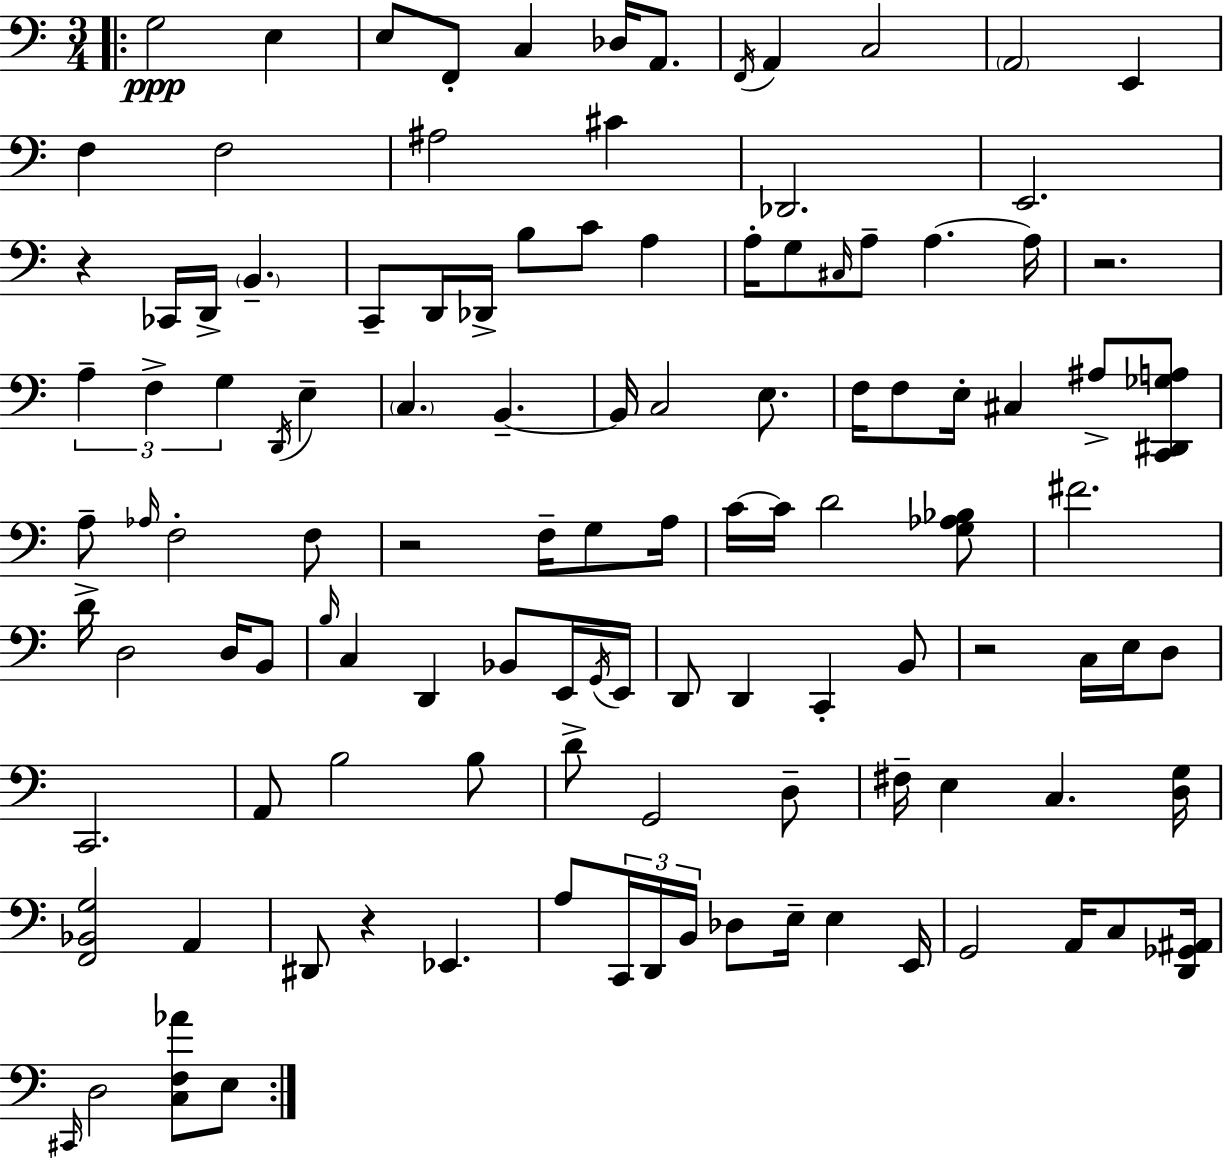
G3/h E3/q E3/e F2/e C3/q Db3/s A2/e. {F2/s} A2/q C3/h A2/h E2/q F3/q F3/h A#3/h C#4/q Db2/h. E2/h. R/q Cb2/s D2/s B2/q. C2/e D2/s Db2/s B3/e C4/e A3/q A3/s G3/e {C#3/s} A3/e A3/q. A3/s R/h. 3(A3/q F3/q G3/q) {D2/s} E3/q C3/q. B2/q. B2/s C3/h E3/e. F3/s F3/e E3/s C#3/q A#3/e [C2,D#2,Gb3,A3]/e A3/e {Ab3/s} F3/h F3/e R/h F3/s G3/e A3/s C4/s C4/s D4/h [G3,Ab3,Bb3]/e F#4/h. D4/s D3/h D3/s B2/e {B3/s} C3/q D2/q Bb2/e E2/s {G2/s} E2/s D2/e D2/q C2/q B2/e R/h C3/s E3/s D3/e C2/h. A2/e B3/h B3/e D4/e G2/h D3/e F#3/s E3/q C3/q. [D3,G3]/s [F2,Bb2,G3]/h A2/q D#2/e R/q Eb2/q. A3/e 3(C2/s D2/s B2/s) Db3/e E3/s E3/q E2/s G2/h A2/s C3/e [D2,Gb2,A#2]/s {C#2/s} D3/h [C3,F3,Ab4]/e E3/e